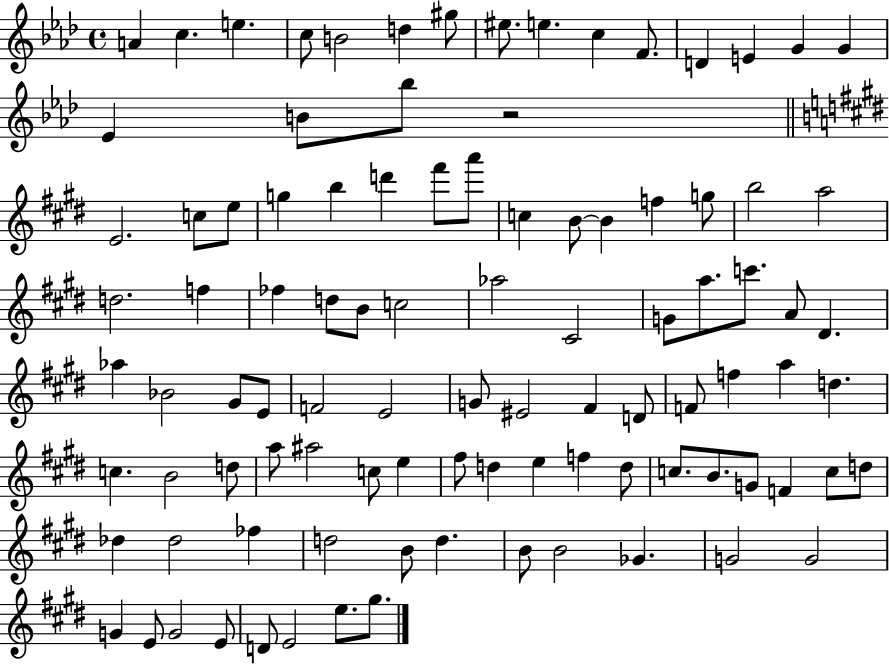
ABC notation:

X:1
T:
M:C
L:1/8
K:Ab
=A2 c3 =e3 | c =B4 =d2 ^g | ^e3/2 =e3 c2 F3/2 | =D2 =E2 G2 G2 |
E2 =B _b z4 ||
K:E
E6 =c e | =g2 b2 =d'2 f' a' | =c2 B- B2 =f2 =g | b4 a4 |
=d6 =f2 | _f2 =d B =c4 | _a4 C4 | =G a3/2 =c'3/2 A D3 |
_a2 _B4 G E | =F4 E4 | =G ^E4 F2 =D | =F =f2 a2 =d3 |
=c3 B4 =d | a ^a4 =c e2 | f =d2 e2 =f2 =d | =c3/2 B3/2 =G =F2 =c =d |
_d2 _d4 _f2 | =d4 B =d3 | B B4 _G3 | =G4 =G4 |
=G2 E =G4 E | =D E4 e3/2 g3/2 |]